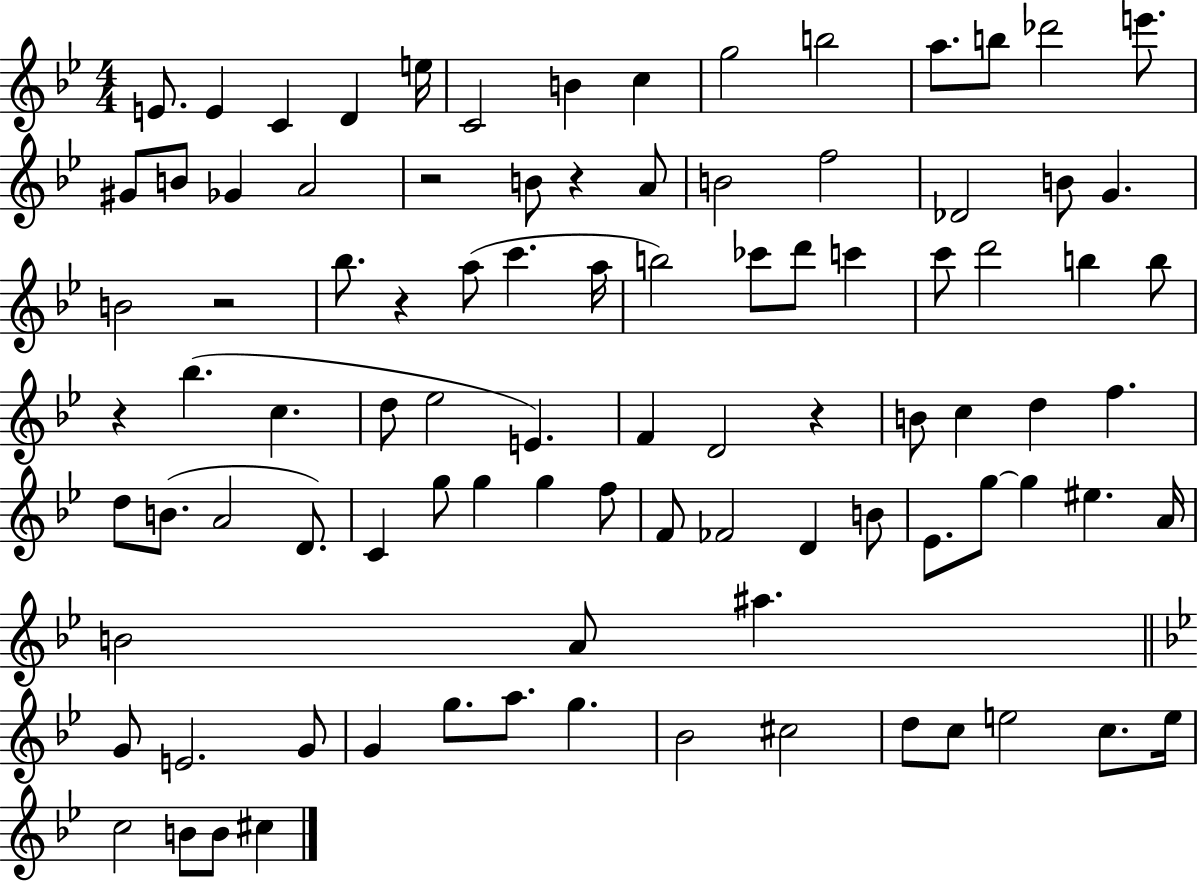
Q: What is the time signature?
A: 4/4